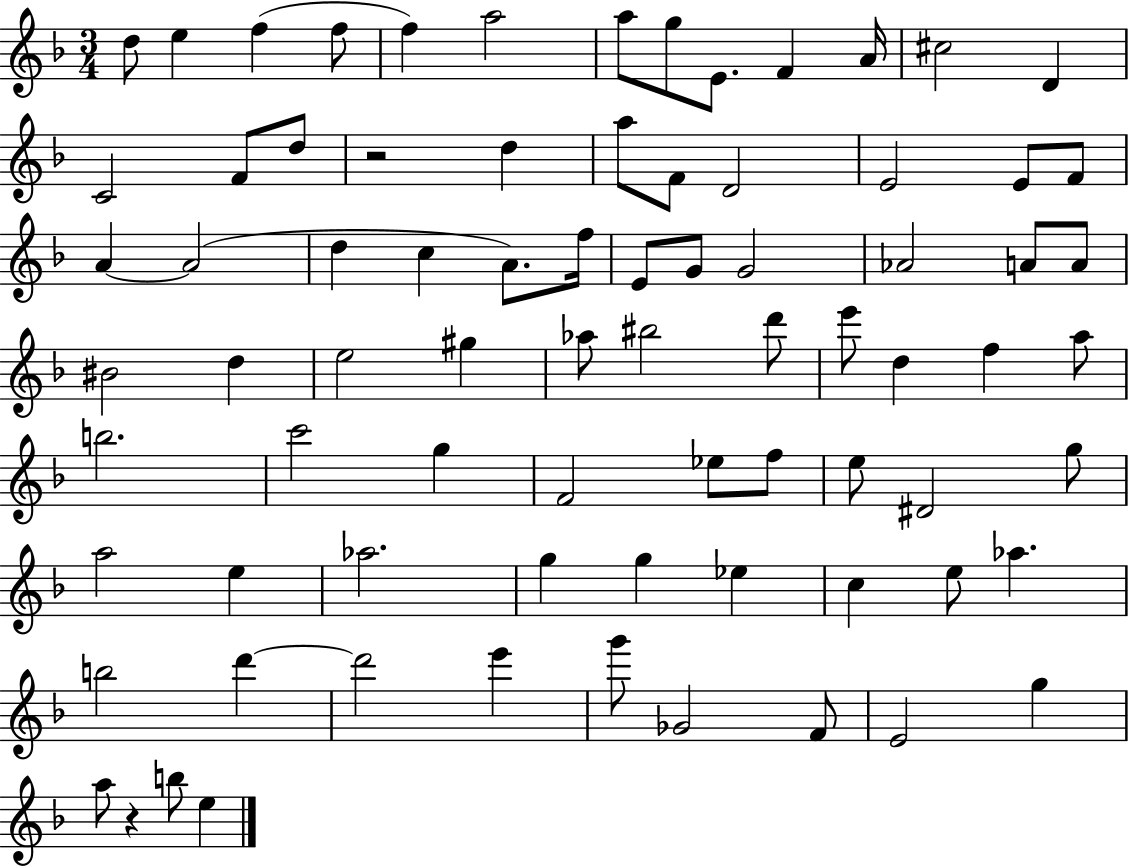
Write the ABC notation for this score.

X:1
T:
M:3/4
L:1/8
K:F
d e2 (f2 f | f2) a4 | a g E3/2 F2 A/2 | ^c4 D2 |
C4 F d | z4 d2 | a F D4 | E4 E F |
A2- (A4 | d2 c2 A3/2) f/2 | E G G4 | _A4 =A =A |
^B4 d2 | e4 ^g2 | _a ^b4 d' | e' d2 f2 a |
=b6 | c'4 g2 | F4 _e f | e ^D4 g |
a4 e2 | _a6 | g2 g2 _e2 | c2 e _a3 |
=b4 d'2- | d'4 e'2 | g' _G4 F | E4 g2 |
a z2 =b e2 |]